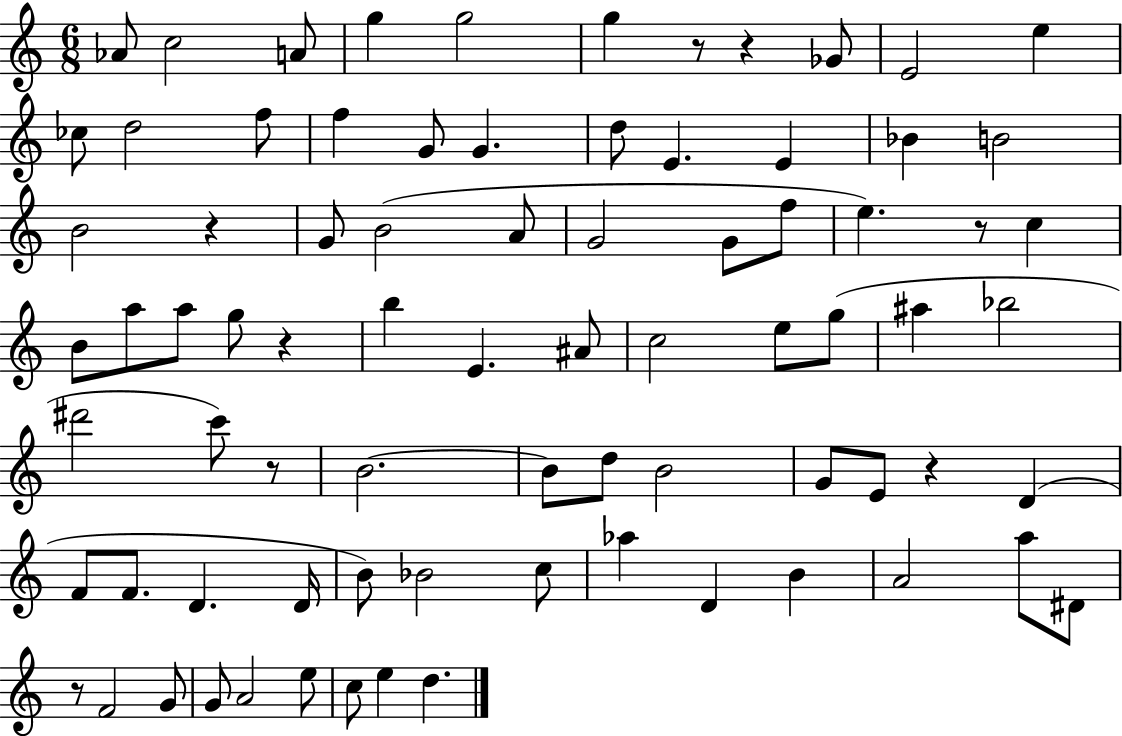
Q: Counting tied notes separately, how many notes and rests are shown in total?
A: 79